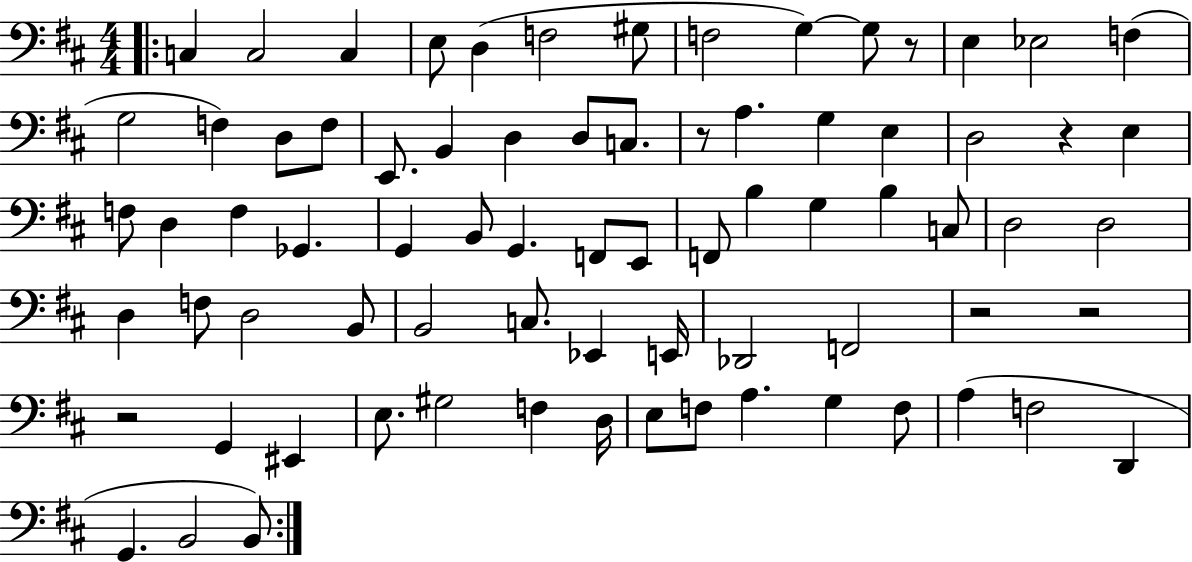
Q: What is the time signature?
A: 4/4